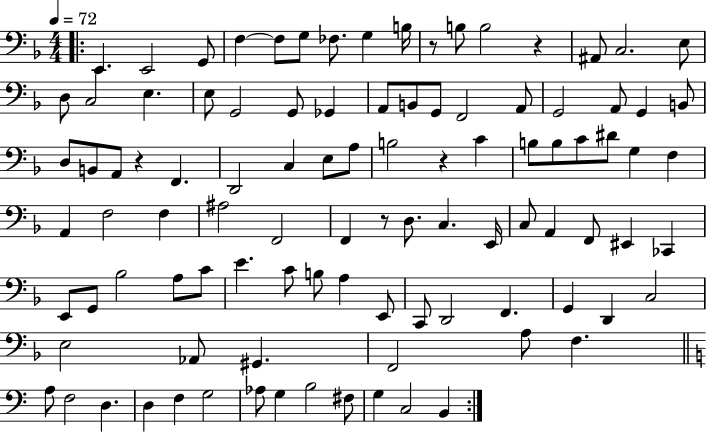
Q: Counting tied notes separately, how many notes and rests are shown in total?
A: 100